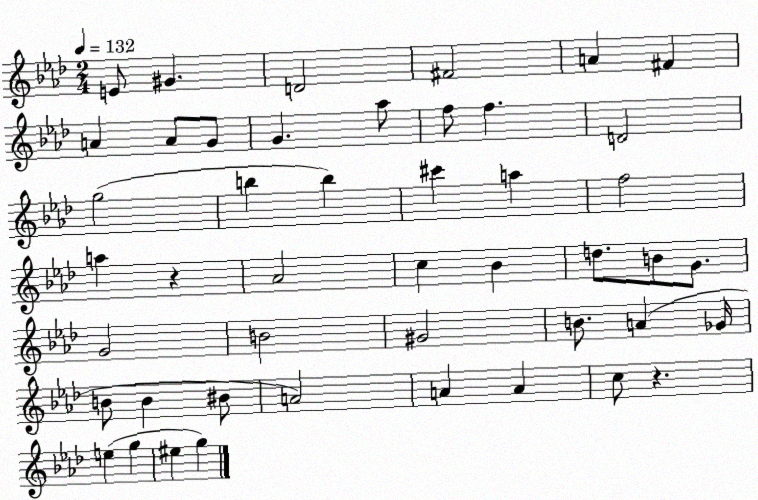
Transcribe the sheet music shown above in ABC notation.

X:1
T:
M:2/4
L:1/8
Q:1/4=132
K:Ab
=E ^G3 | =D4 | ^F4 | =A2 ^F2 |
=A2 =A G | G3 a | f f3 | =D4 |
(g4 | =b2 =b2) | ^c'2 =a2 | f4 |
=a2 z2 | A4 | c2 B2 | =d3/2 =B G3/2 |
G4 | =B4 | ^G4 | =B3/2 (=A2 _G/2 |
=B =B2 ^B | =A4) | =A2 =A2 | c z3 |
(=e2 g2 | ^e2 g2) |]